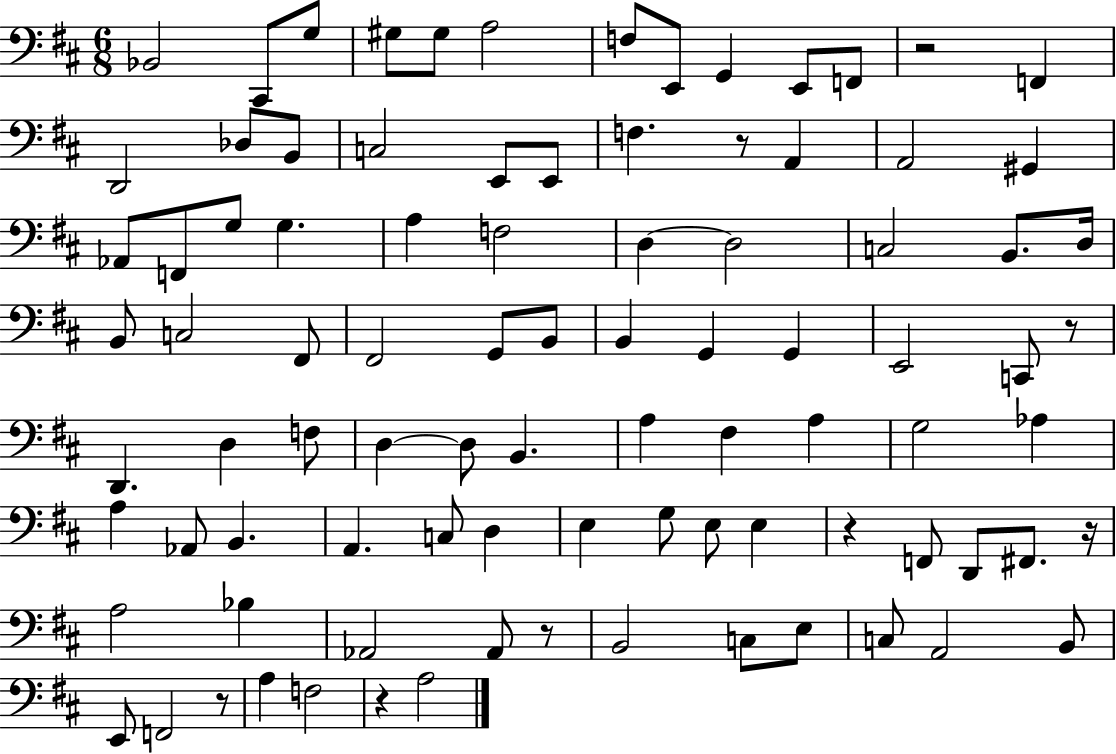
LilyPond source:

{
  \clef bass
  \numericTimeSignature
  \time 6/8
  \key d \major
  bes,2 cis,8 g8 | gis8 gis8 a2 | f8 e,8 g,4 e,8 f,8 | r2 f,4 | \break d,2 des8 b,8 | c2 e,8 e,8 | f4. r8 a,4 | a,2 gis,4 | \break aes,8 f,8 g8 g4. | a4 f2 | d4~ d2 | c2 b,8. d16 | \break b,8 c2 fis,8 | fis,2 g,8 b,8 | b,4 g,4 g,4 | e,2 c,8 r8 | \break d,4. d4 f8 | d4~ d8 b,4. | a4 fis4 a4 | g2 aes4 | \break a4 aes,8 b,4. | a,4. c8 d4 | e4 g8 e8 e4 | r4 f,8 d,8 fis,8. r16 | \break a2 bes4 | aes,2 aes,8 r8 | b,2 c8 e8 | c8 a,2 b,8 | \break e,8 f,2 r8 | a4 f2 | r4 a2 | \bar "|."
}